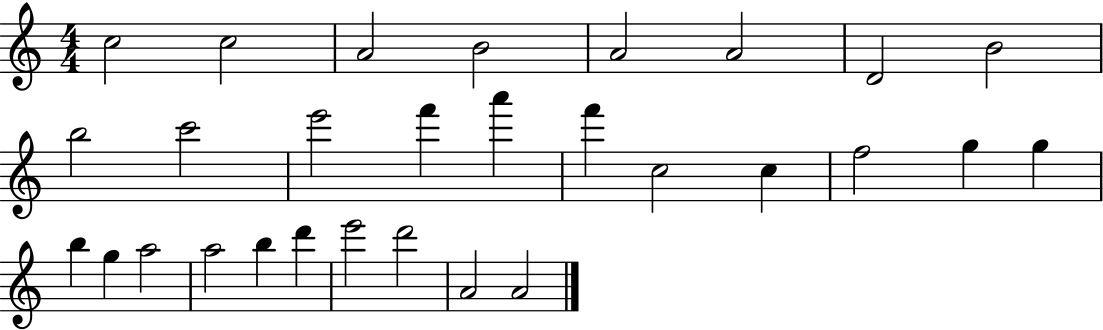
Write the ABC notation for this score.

X:1
T:
M:4/4
L:1/8
K:C
c4 c4 | A4 B4 | A4 A4 | D4 B4 |
b4 c'4 | e'4 f'2 a'2 | f'2 c4 c2 | f4 g2 g2 |
b2 g2 a4 | a4 b2 d'2 | e'4 d'4 | A4 A4 |]